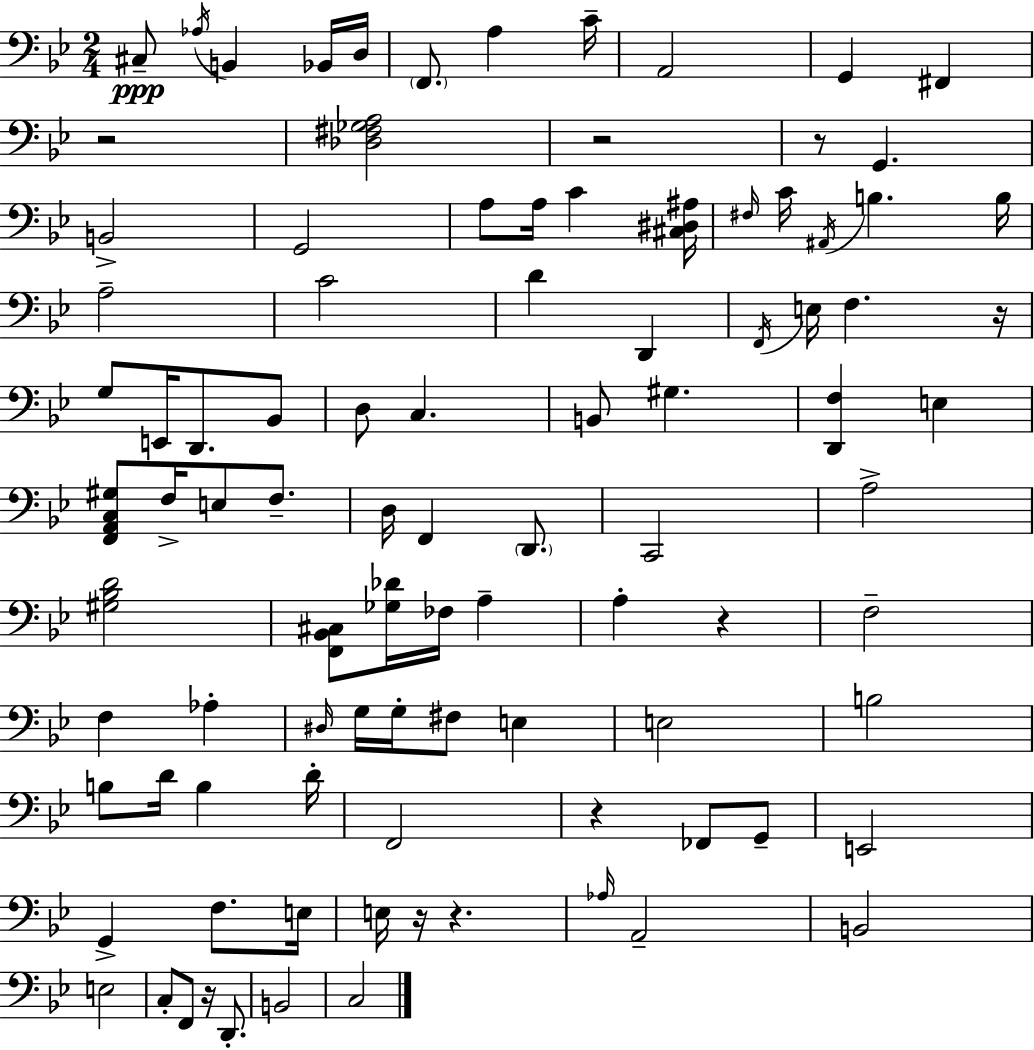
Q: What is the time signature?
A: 2/4